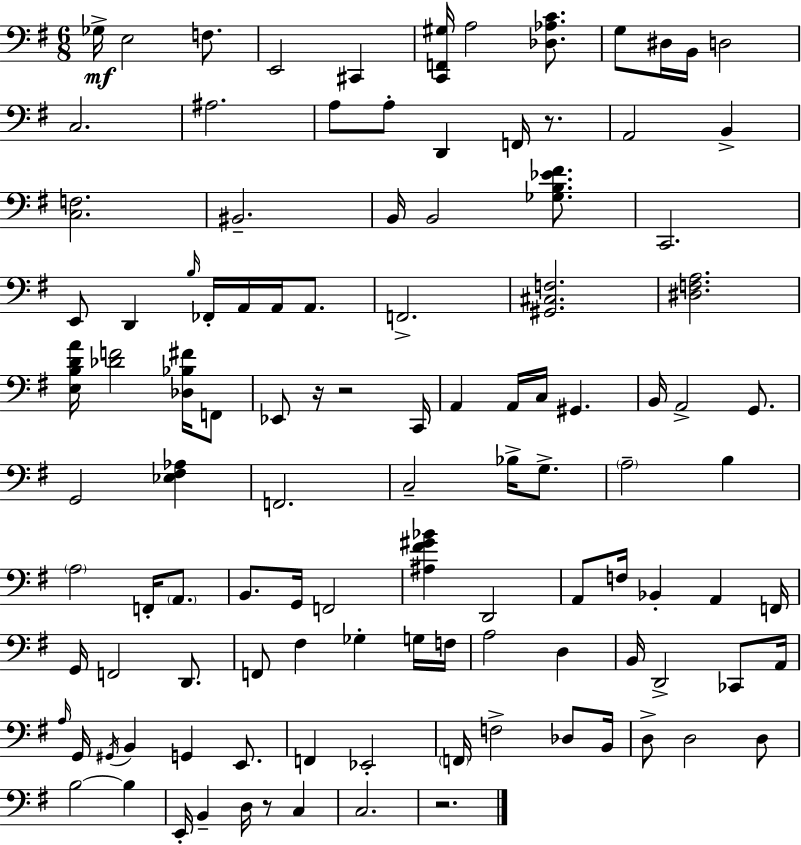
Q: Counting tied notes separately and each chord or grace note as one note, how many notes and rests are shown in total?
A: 111